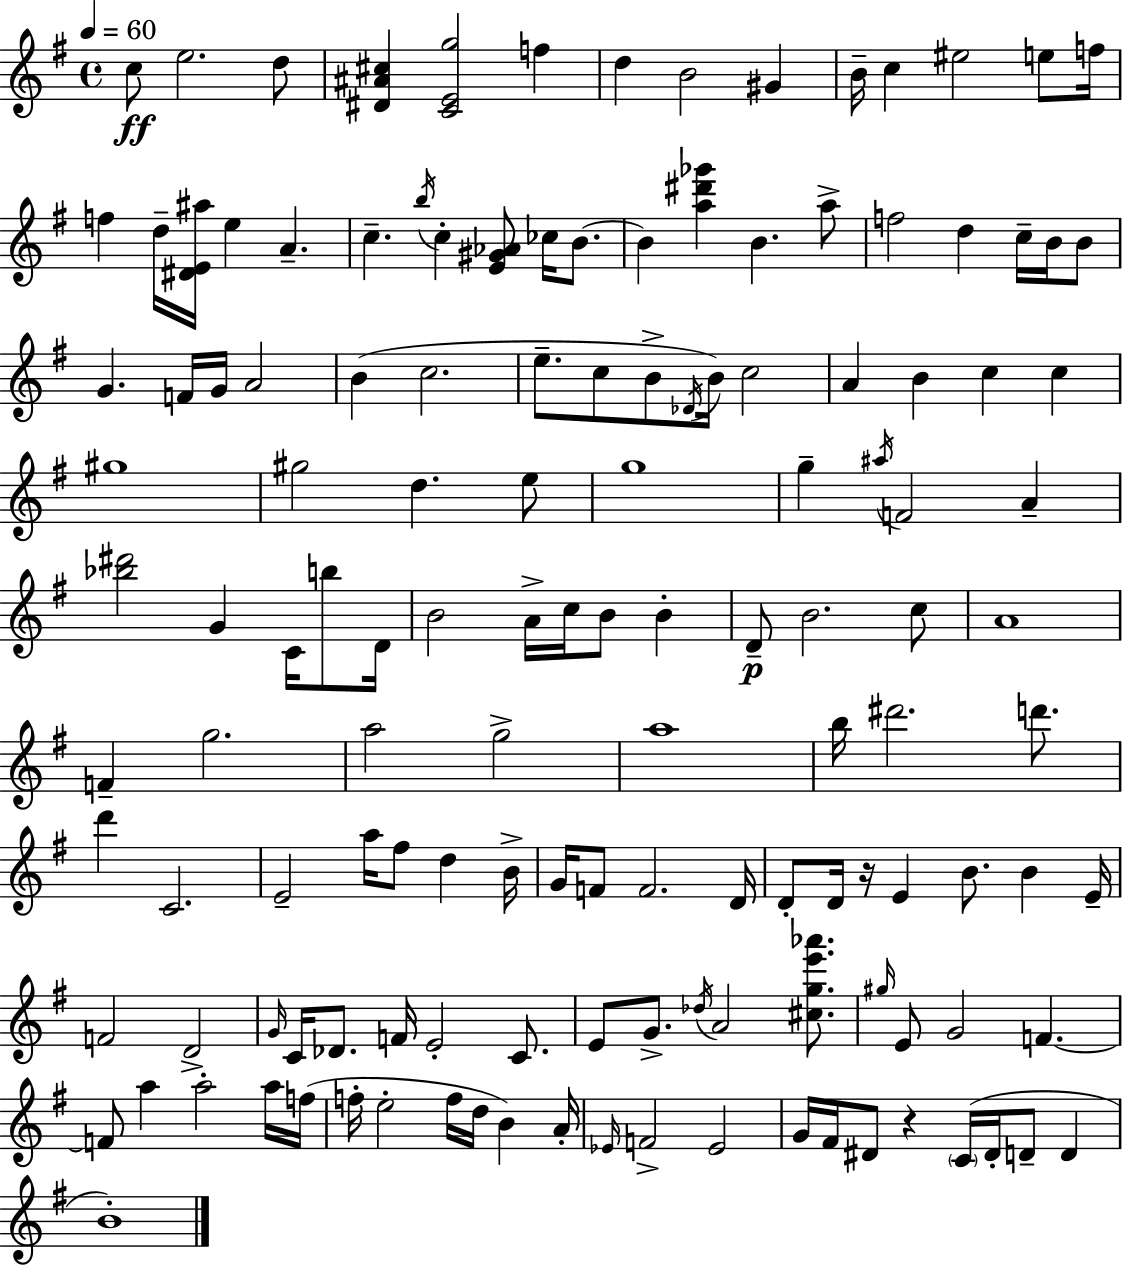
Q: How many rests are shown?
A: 2